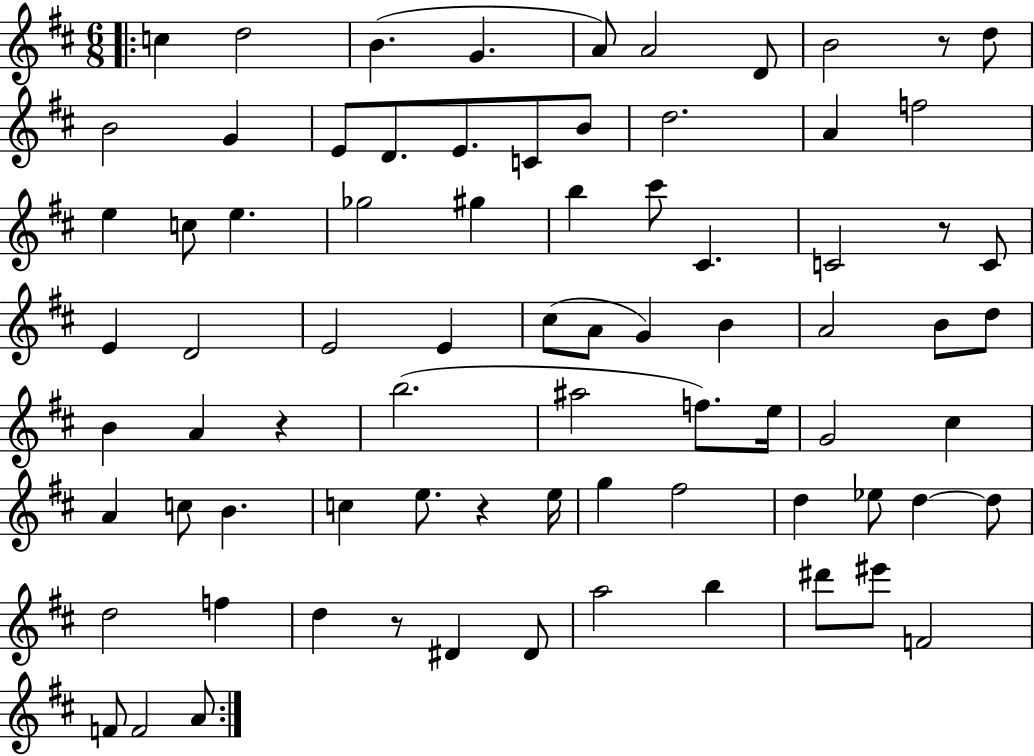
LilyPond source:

{
  \clef treble
  \numericTimeSignature
  \time 6/8
  \key d \major
  \repeat volta 2 { \bar ".|:" c''4 d''2 | b'4.( g'4. | a'8) a'2 d'8 | b'2 r8 d''8 | \break b'2 g'4 | e'8 d'8. e'8. c'8 b'8 | d''2. | a'4 f''2 | \break e''4 c''8 e''4. | ges''2 gis''4 | b''4 cis'''8 cis'4. | c'2 r8 c'8 | \break e'4 d'2 | e'2 e'4 | cis''8( a'8 g'4) b'4 | a'2 b'8 d''8 | \break b'4 a'4 r4 | b''2.( | ais''2 f''8.) e''16 | g'2 cis''4 | \break a'4 c''8 b'4. | c''4 e''8. r4 e''16 | g''4 fis''2 | d''4 ees''8 d''4~ d''8 | \break d''2 f''4 | d''4 r8 dis'4 dis'8 | a''2 b''4 | dis'''8 eis'''8 f'2 | \break f'8 f'2 a'8 | }
}